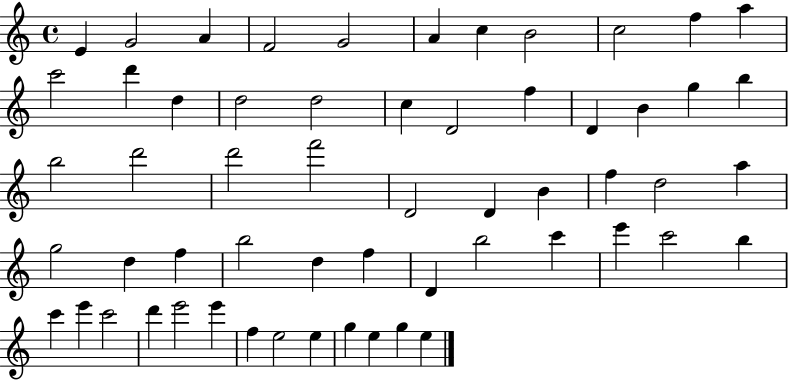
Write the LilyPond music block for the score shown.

{
  \clef treble
  \time 4/4
  \defaultTimeSignature
  \key c \major
  e'4 g'2 a'4 | f'2 g'2 | a'4 c''4 b'2 | c''2 f''4 a''4 | \break c'''2 d'''4 d''4 | d''2 d''2 | c''4 d'2 f''4 | d'4 b'4 g''4 b''4 | \break b''2 d'''2 | d'''2 f'''2 | d'2 d'4 b'4 | f''4 d''2 a''4 | \break g''2 d''4 f''4 | b''2 d''4 f''4 | d'4 b''2 c'''4 | e'''4 c'''2 b''4 | \break c'''4 e'''4 c'''2 | d'''4 e'''2 e'''4 | f''4 e''2 e''4 | g''4 e''4 g''4 e''4 | \break \bar "|."
}